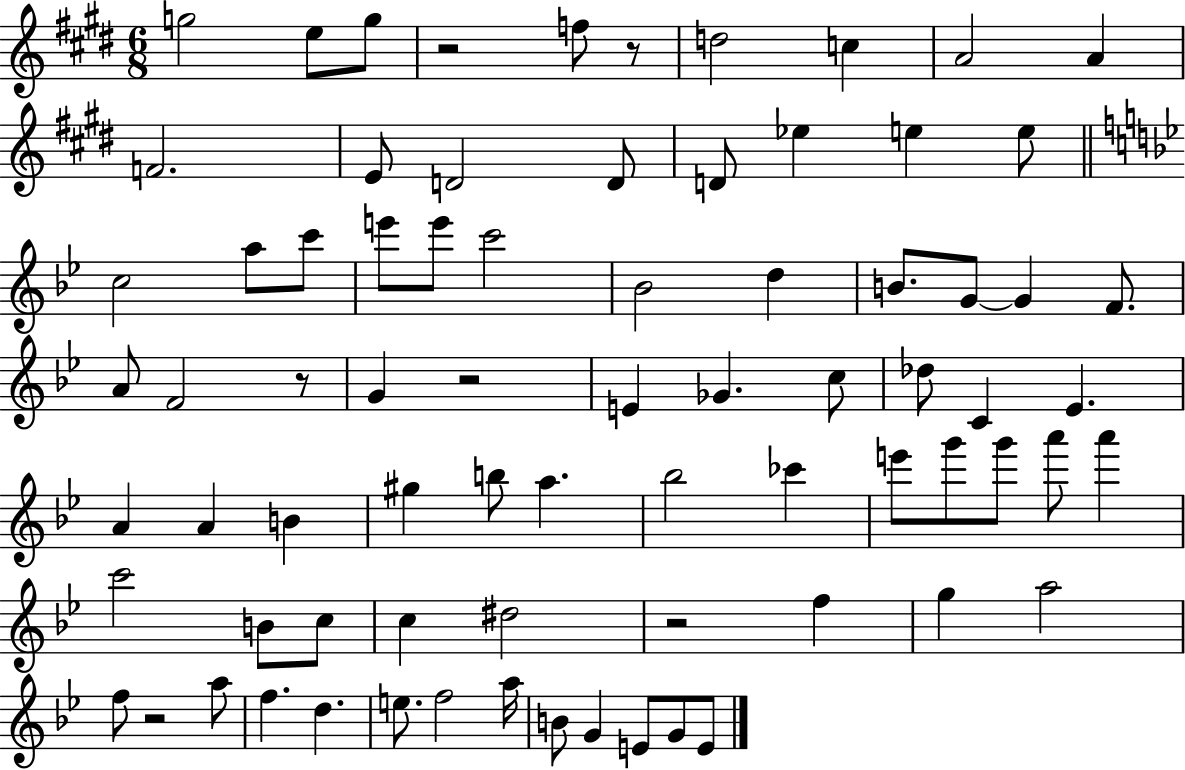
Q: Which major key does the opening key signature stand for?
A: E major